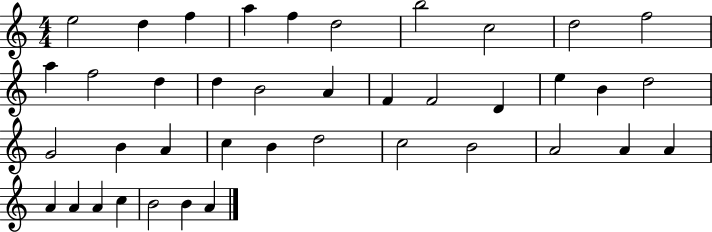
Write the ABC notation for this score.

X:1
T:
M:4/4
L:1/8
K:C
e4 d2 f2 | a2 f2 d4 | b4 c4 | d4 f4 |
a2 f4 d2 | d2 B4 A2 | F2 F4 D2 | e2 B2 d4 |
G4 B2 A2 | c2 B2 d4 | c4 B4 | A4 A2 A2 |
A2 A2 A2 c2 | B4 B2 A2 |]